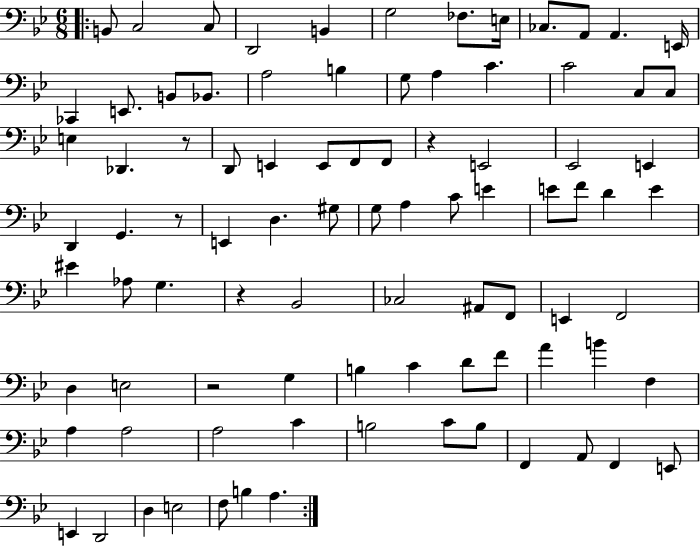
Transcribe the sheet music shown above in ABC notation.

X:1
T:
M:6/8
L:1/8
K:Bb clef=bass
|: =B,, C,4 C, | D,,4 =B,,2 | G,4 _F,3/2 =E,/2 | _C,3/2 A,, A,,3 =E,,/2 |
_C,,2 =E,,3/2 =B,, _B,,3/2 | A,4 =B,2 | G, A,2 C3 | C4 C, C, |
=E,2 _D,,3 z | D,, =E,,2 =E,, F,, F,, | z2 =E,,4 | E,,4 =E,,2 |
D,,2 G,,3 z | =E,,2 D,3 ^G, | G, A,2 C =E2 | =E F D2 =E2 |
^E2 _A, G,3 | z2 B,,4 | _C,4 ^A,, F,, | =E,,2 F,,4 |
D,2 =E,4 | z4 G,2 | =B,2 C2 D F | A2 =B2 F,2 |
A,2 A,4 | A,4 C2 | =B,4 C =B, | F,,2 A,, F,,2 =E,, |
=E,,2 D,,4 | D,2 =E,4 | F, =B,2 A,3 :|